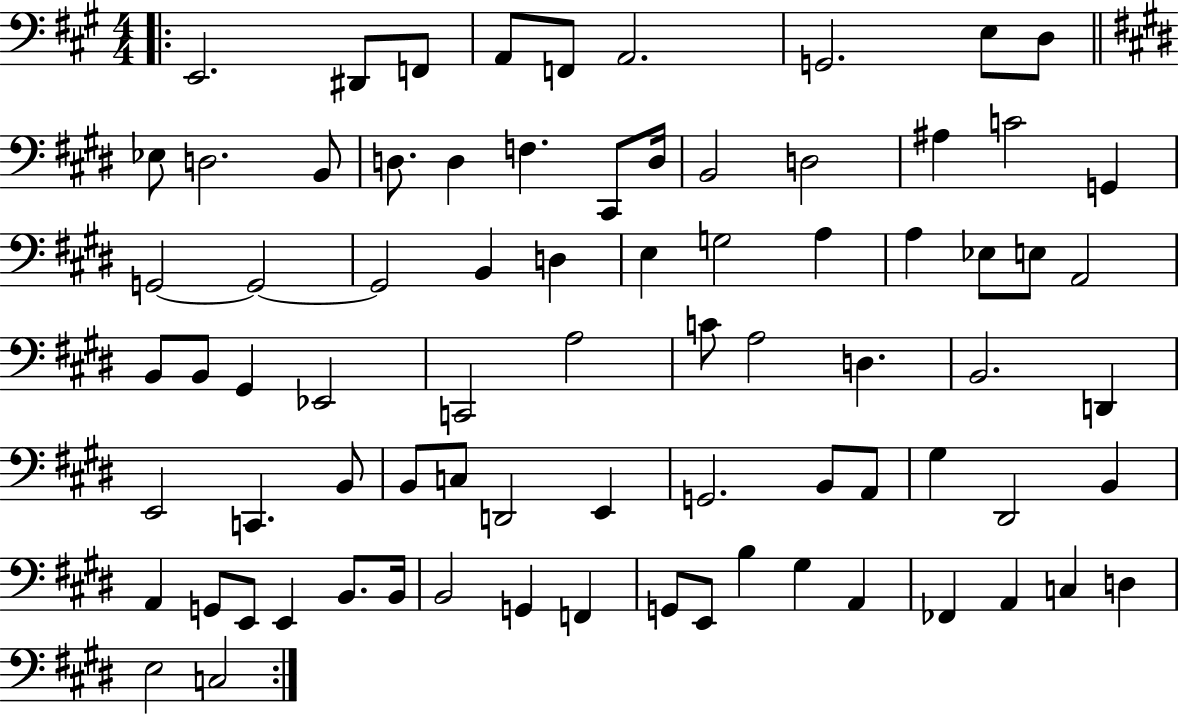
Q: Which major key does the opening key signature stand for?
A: A major